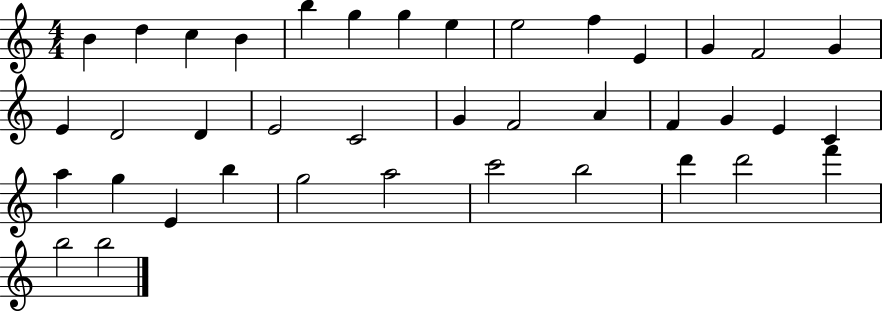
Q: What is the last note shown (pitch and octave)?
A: B5